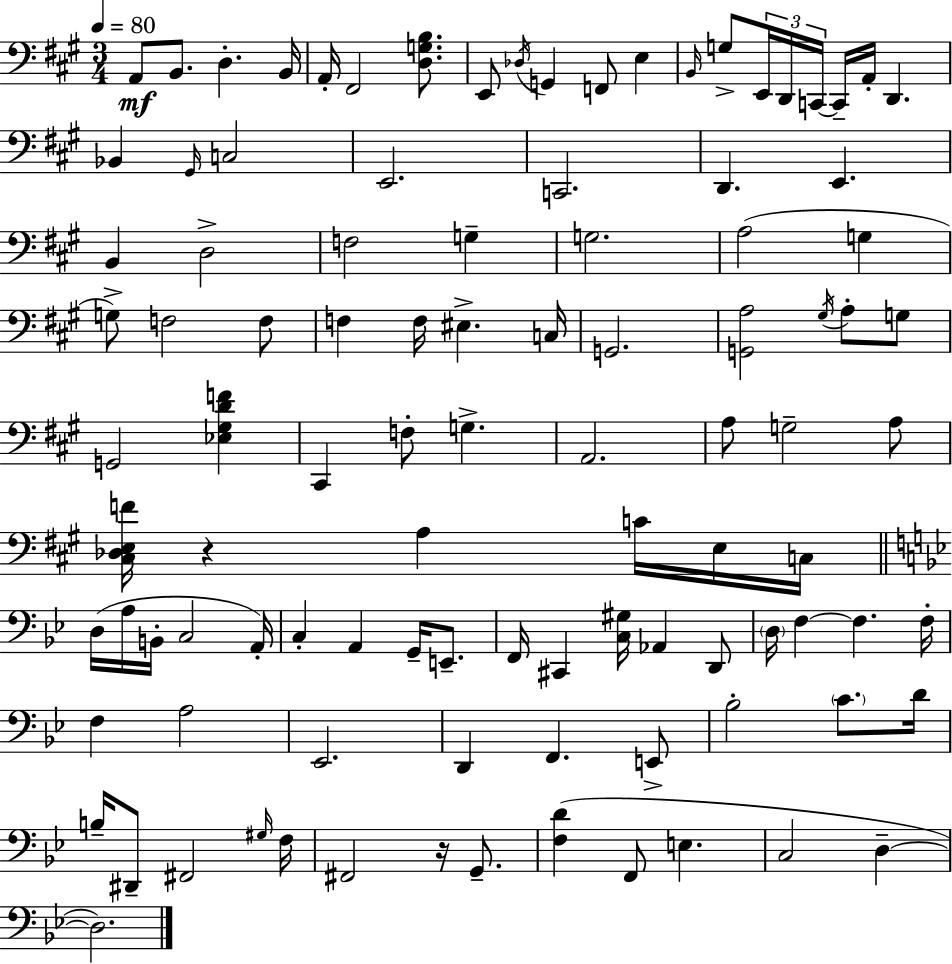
A2/e B2/e. D3/q. B2/s A2/s F#2/h [D3,G3,B3]/e. E2/e {Db3/s} G2/q F2/e E3/q {B2/s} G3/e 3(E2/s D2/s C2/s) C2/s A2/s D2/q. Bb2/q {G#2/s} C3/h E2/h. C2/h. D2/q. E2/q. B2/q D3/h F3/h G3/q G3/h. A3/h G3/q G3/e F3/h F3/e F3/q F3/s E#3/q. C3/s G2/h. [G2,A3]/h {G#3/s} A3/e G3/e G2/h [Eb3,G#3,D4,F4]/q C#2/q F3/e G3/q. A2/h. A3/e G3/h A3/e [C#3,Db3,E3,F4]/s R/q A3/q C4/s E3/s C3/s D3/s A3/s B2/s C3/h A2/s C3/q A2/q G2/s E2/e. F2/s C#2/q [C3,G#3]/s Ab2/q D2/e D3/s F3/q F3/q. F3/s F3/q A3/h Eb2/h. D2/q F2/q. E2/e Bb3/h C4/e. D4/s B3/s D#2/e F#2/h {G#3/s} F3/s F#2/h R/s G2/e. [F3,D4]/q F2/e E3/q. C3/h D3/q D3/h.